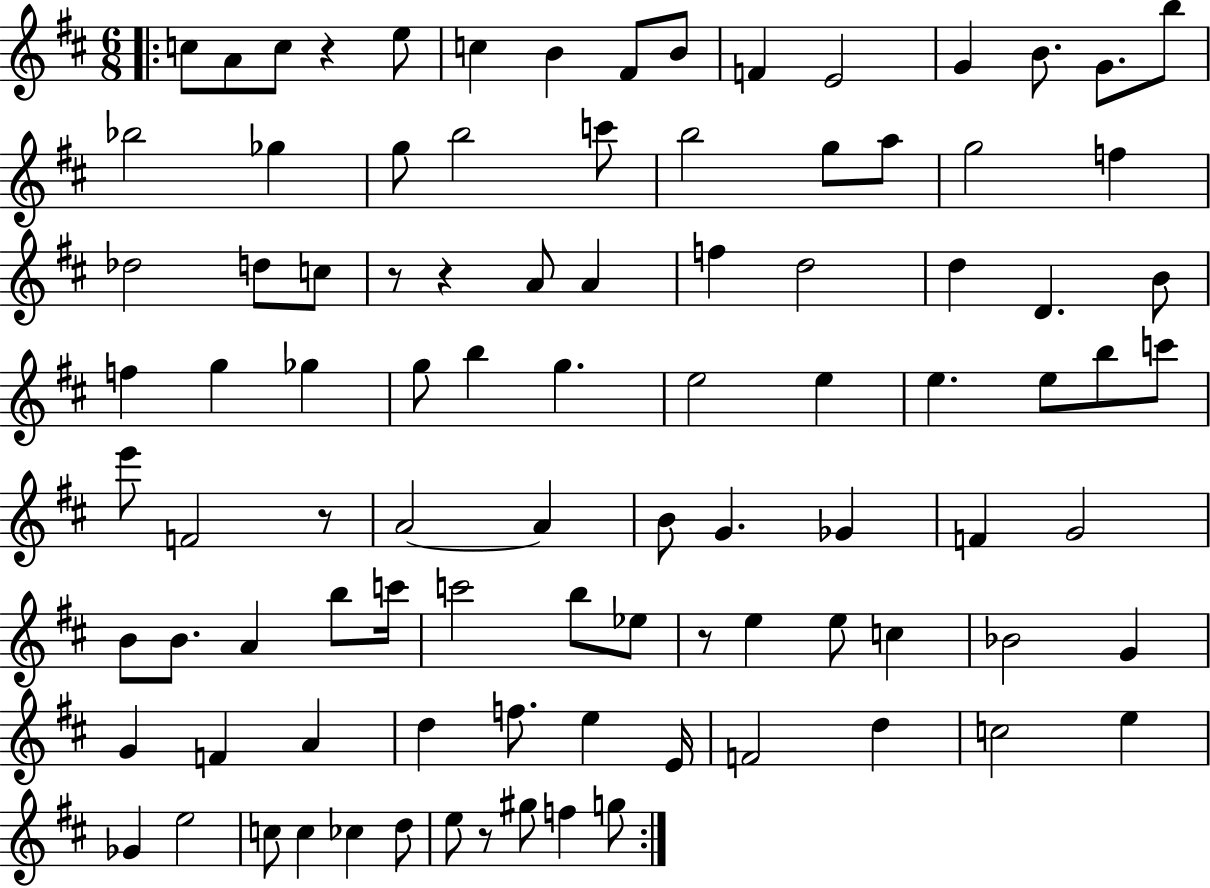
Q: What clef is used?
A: treble